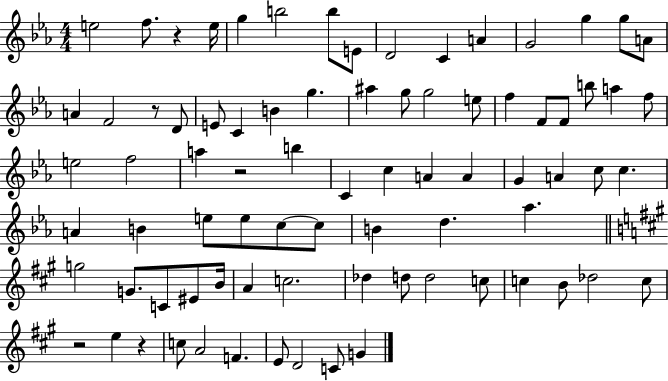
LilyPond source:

{
  \clef treble
  \numericTimeSignature
  \time 4/4
  \key ees \major
  e''2 f''8. r4 e''16 | g''4 b''2 b''8 e'8 | d'2 c'4 a'4 | g'2 g''4 g''8 a'8 | \break a'4 f'2 r8 d'8 | e'8 c'4 b'4 g''4. | ais''4 g''8 g''2 e''8 | f''4 f'8 f'8 b''8 a''4 f''8 | \break e''2 f''2 | a''4 r2 b''4 | c'4 c''4 a'4 a'4 | g'4 a'4 c''8 c''4. | \break a'4 b'4 e''8 e''8 c''8~ c''8 | b'4 d''4. aes''4. | \bar "||" \break \key a \major g''2 g'8. c'8 eis'8 b'16 | a'4 c''2. | des''4 d''8 d''2 c''8 | c''4 b'8 des''2 c''8 | \break r2 e''4 r4 | c''8 a'2 f'4. | e'8 d'2 c'8 g'4 | \bar "|."
}